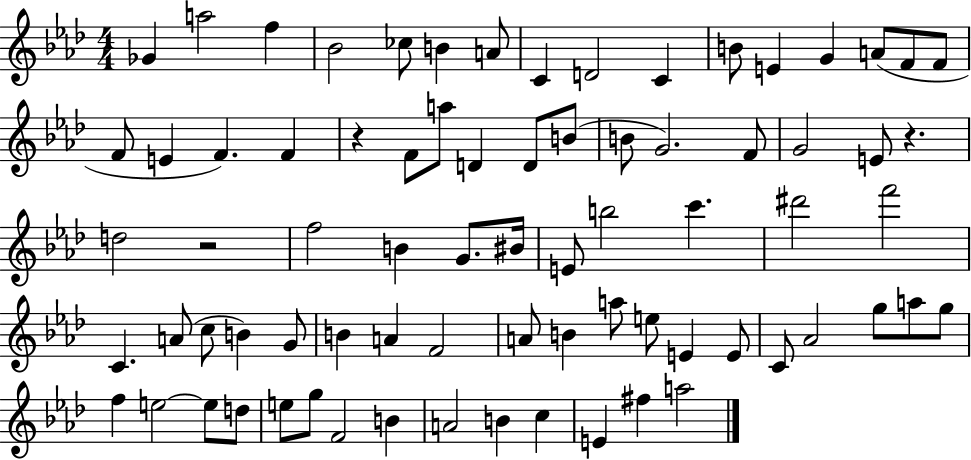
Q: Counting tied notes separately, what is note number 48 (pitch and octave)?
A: F4